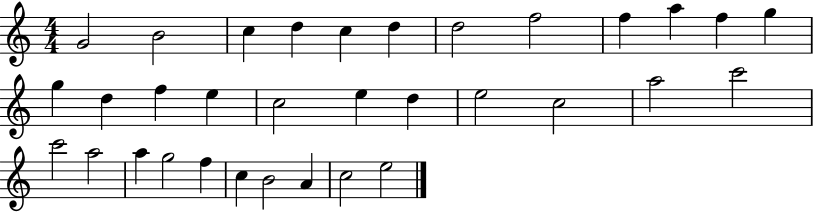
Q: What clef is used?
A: treble